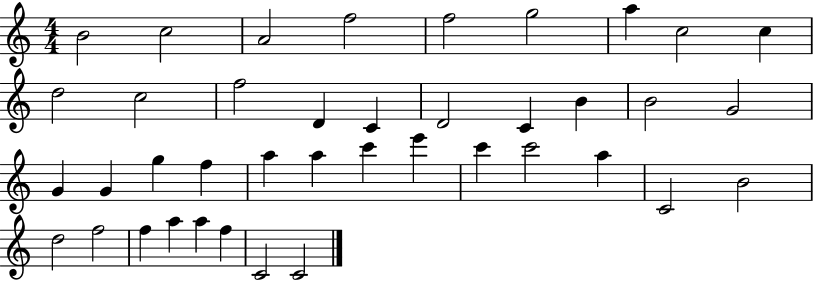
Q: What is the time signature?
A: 4/4